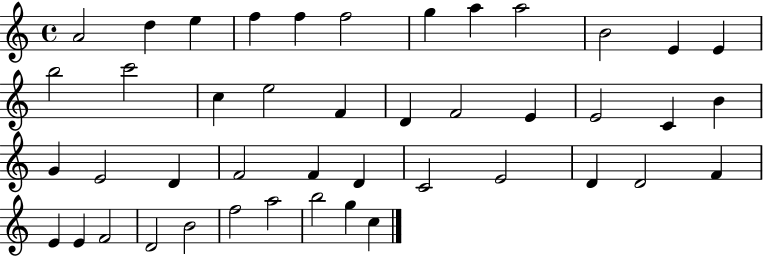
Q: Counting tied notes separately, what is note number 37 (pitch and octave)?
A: F4